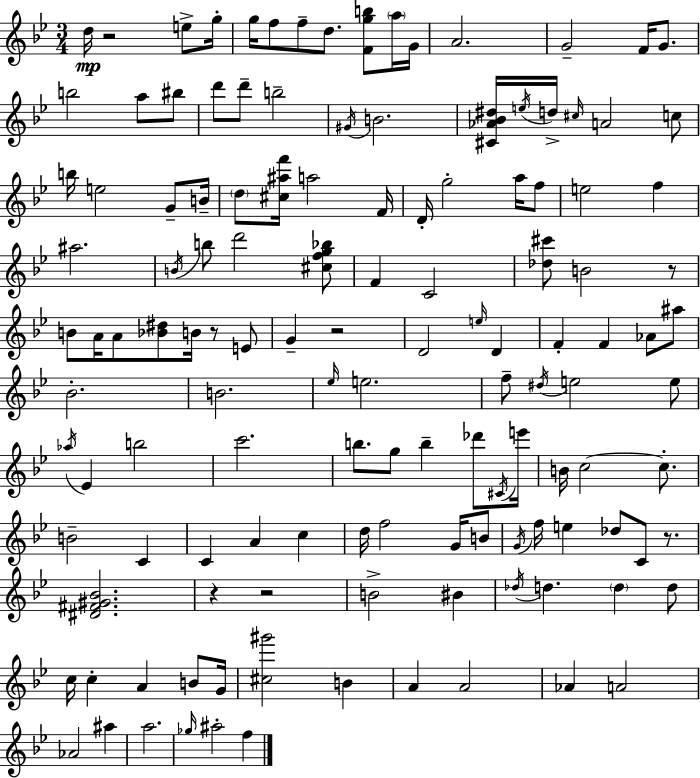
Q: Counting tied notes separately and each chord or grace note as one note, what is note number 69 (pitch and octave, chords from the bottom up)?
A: E5